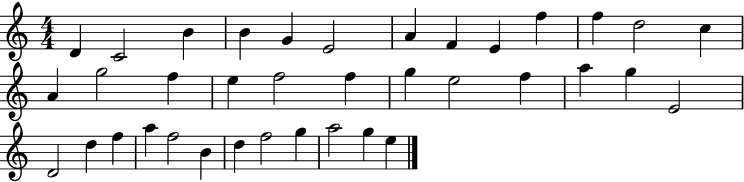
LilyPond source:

{
  \clef treble
  \numericTimeSignature
  \time 4/4
  \key c \major
  d'4 c'2 b'4 | b'4 g'4 e'2 | a'4 f'4 e'4 f''4 | f''4 d''2 c''4 | \break a'4 g''2 f''4 | e''4 f''2 f''4 | g''4 e''2 f''4 | a''4 g''4 e'2 | \break d'2 d''4 f''4 | a''4 f''2 b'4 | d''4 f''2 g''4 | a''2 g''4 e''4 | \break \bar "|."
}